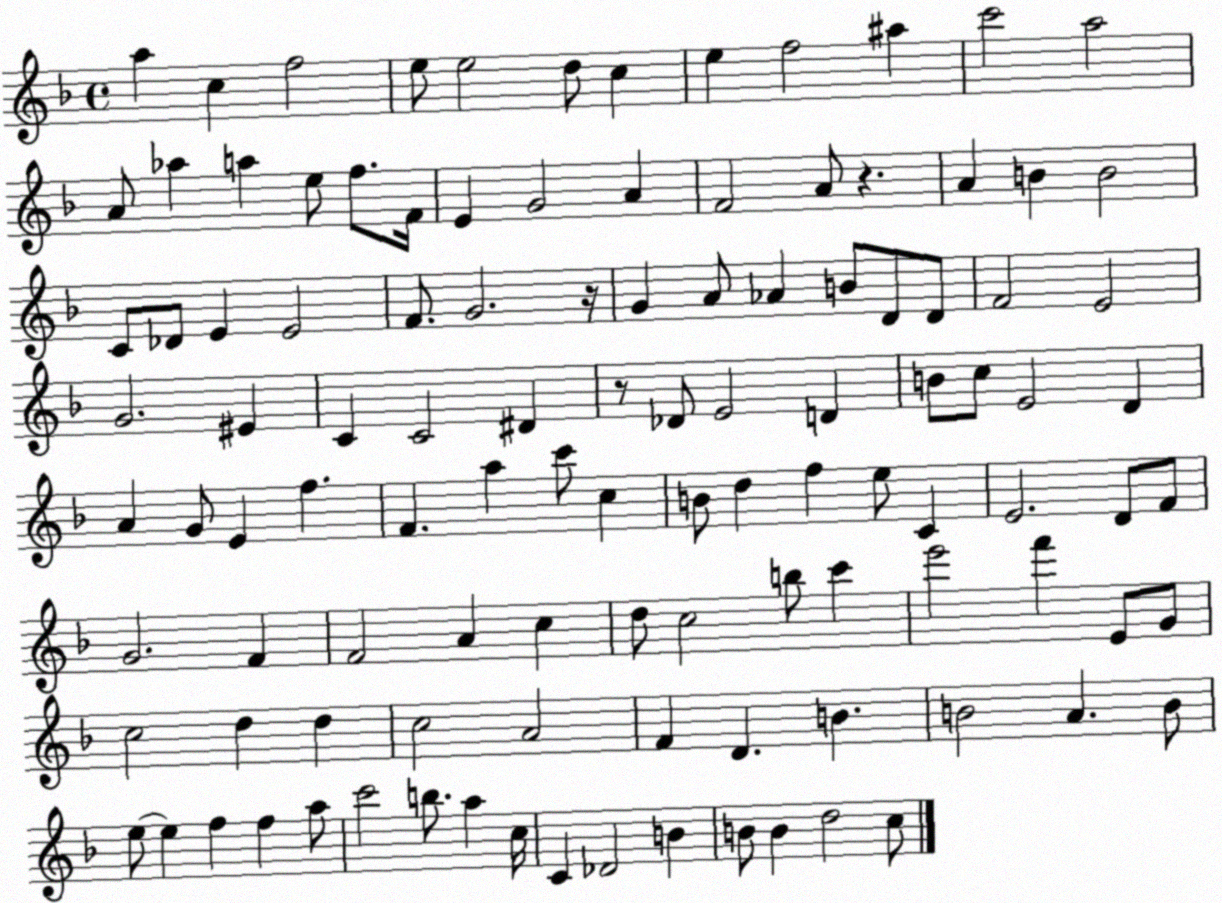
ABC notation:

X:1
T:
M:C
L:1/8
K:F
a2 c2 f4 | e e4 d c2 | e2 f4 ^a2 | c'4 a4 |
A _a2 =a2 e f3/2 F/2 | E2 G4 A2 | F4 A z3 | A2 =B2 =B4 |
C _D E2 E4 | F3/2 G6 z/2 | G2 A _A2 =B D D | F4 E4 |
G6 ^E2 | C2 C4 ^D2 | z _D E4 =D2 | =B c E4 D2 |
A2 G E2 f3 | F3 a2 c' c2 | =B d2 f2 e C2 | E6 D F |
G6 F2 | F4 A2 c2 | d c4 =b c'2 | e'4 f'2 E G |
c4 d2 d2 | c4 A4 | F2 D3 =B3 | =B4 A3 =B |
e- e2 f2 f2 a | c'4 =b3/2 a2 c/2 | C2 _D4 =B2 | =B =B2 d4 c |]